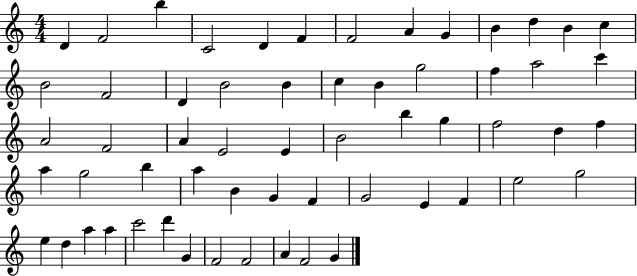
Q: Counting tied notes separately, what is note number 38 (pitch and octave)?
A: B5